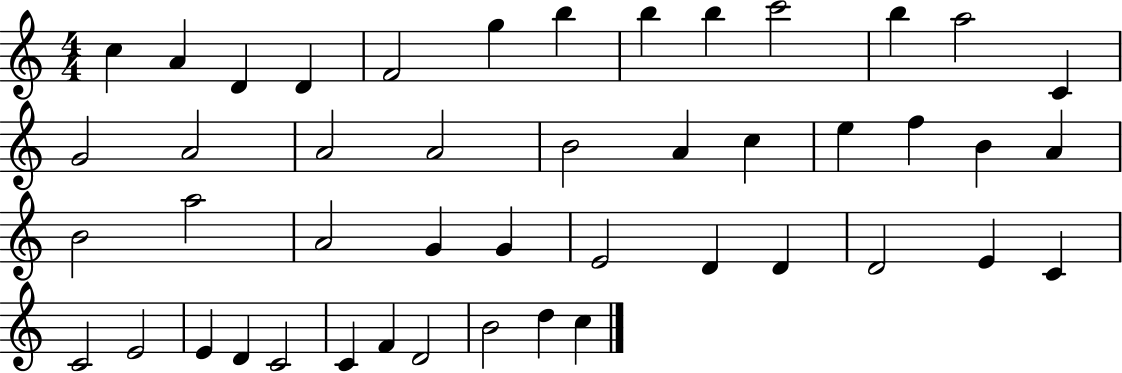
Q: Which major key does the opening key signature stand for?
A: C major